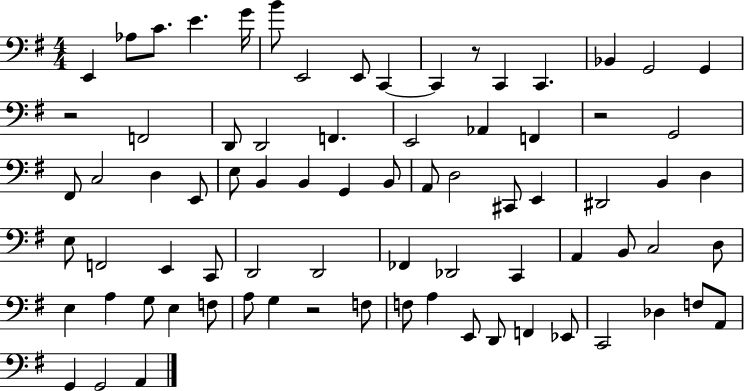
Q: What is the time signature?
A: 4/4